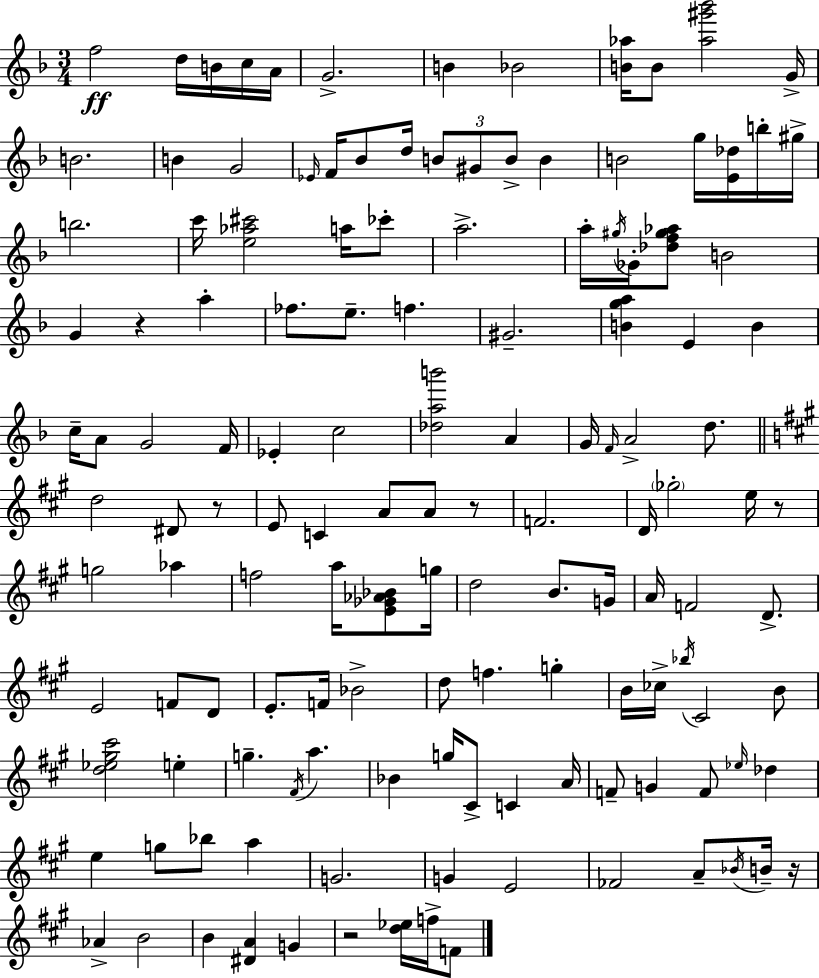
F5/h D5/s B4/s C5/s A4/s G4/h. B4/q Bb4/h [B4,Ab5]/s B4/e [Ab5,G#6,Bb6]/h G4/s B4/h. B4/q G4/h {Eb4/s} F4/s Bb4/e D5/s 3(B4/e G#4/e B4/e) B4/q B4/h G5/s [E4,Db5]/s B5/s G#5/s B5/h. C6/s [E5,Ab5,C#6]/h A5/s Cb6/e A5/h. A5/s {G#5/s} Gb4/s [Db5,F5,G#5,Ab5]/e B4/h G4/q R/q A5/q Fb5/e. E5/e. F5/q. G#4/h. [B4,G5,A5]/q E4/q B4/q C5/s A4/e G4/h F4/s Eb4/q C5/h [Db5,A5,B6]/h A4/q G4/s {F4/s} A4/h D5/e. D5/h D#4/e R/e E4/e C4/q A4/e A4/e R/e F4/h. D4/s Gb5/h E5/s R/e G5/h Ab5/q F5/h A5/s [E4,Gb4,Ab4,Bb4]/e G5/s D5/h B4/e. G4/s A4/s F4/h D4/e. E4/h F4/e D4/e E4/e. F4/s Bb4/h D5/e F5/q. G5/q B4/s Cb5/s {Bb5/s} C#4/h B4/e [D5,Eb5,G#5,C#6]/h E5/q G5/q. {F#4/s} A5/q. Bb4/q G5/s C#4/e C4/q A4/s F4/e G4/q F4/e {Eb5/s} Db5/q E5/q G5/e Bb5/e A5/q G4/h. G4/q E4/h Fb4/h A4/e {Bb4/s} B4/s R/s Ab4/q B4/h B4/q [D#4,A4]/q G4/q R/h [D5,Eb5]/s F5/s F4/e